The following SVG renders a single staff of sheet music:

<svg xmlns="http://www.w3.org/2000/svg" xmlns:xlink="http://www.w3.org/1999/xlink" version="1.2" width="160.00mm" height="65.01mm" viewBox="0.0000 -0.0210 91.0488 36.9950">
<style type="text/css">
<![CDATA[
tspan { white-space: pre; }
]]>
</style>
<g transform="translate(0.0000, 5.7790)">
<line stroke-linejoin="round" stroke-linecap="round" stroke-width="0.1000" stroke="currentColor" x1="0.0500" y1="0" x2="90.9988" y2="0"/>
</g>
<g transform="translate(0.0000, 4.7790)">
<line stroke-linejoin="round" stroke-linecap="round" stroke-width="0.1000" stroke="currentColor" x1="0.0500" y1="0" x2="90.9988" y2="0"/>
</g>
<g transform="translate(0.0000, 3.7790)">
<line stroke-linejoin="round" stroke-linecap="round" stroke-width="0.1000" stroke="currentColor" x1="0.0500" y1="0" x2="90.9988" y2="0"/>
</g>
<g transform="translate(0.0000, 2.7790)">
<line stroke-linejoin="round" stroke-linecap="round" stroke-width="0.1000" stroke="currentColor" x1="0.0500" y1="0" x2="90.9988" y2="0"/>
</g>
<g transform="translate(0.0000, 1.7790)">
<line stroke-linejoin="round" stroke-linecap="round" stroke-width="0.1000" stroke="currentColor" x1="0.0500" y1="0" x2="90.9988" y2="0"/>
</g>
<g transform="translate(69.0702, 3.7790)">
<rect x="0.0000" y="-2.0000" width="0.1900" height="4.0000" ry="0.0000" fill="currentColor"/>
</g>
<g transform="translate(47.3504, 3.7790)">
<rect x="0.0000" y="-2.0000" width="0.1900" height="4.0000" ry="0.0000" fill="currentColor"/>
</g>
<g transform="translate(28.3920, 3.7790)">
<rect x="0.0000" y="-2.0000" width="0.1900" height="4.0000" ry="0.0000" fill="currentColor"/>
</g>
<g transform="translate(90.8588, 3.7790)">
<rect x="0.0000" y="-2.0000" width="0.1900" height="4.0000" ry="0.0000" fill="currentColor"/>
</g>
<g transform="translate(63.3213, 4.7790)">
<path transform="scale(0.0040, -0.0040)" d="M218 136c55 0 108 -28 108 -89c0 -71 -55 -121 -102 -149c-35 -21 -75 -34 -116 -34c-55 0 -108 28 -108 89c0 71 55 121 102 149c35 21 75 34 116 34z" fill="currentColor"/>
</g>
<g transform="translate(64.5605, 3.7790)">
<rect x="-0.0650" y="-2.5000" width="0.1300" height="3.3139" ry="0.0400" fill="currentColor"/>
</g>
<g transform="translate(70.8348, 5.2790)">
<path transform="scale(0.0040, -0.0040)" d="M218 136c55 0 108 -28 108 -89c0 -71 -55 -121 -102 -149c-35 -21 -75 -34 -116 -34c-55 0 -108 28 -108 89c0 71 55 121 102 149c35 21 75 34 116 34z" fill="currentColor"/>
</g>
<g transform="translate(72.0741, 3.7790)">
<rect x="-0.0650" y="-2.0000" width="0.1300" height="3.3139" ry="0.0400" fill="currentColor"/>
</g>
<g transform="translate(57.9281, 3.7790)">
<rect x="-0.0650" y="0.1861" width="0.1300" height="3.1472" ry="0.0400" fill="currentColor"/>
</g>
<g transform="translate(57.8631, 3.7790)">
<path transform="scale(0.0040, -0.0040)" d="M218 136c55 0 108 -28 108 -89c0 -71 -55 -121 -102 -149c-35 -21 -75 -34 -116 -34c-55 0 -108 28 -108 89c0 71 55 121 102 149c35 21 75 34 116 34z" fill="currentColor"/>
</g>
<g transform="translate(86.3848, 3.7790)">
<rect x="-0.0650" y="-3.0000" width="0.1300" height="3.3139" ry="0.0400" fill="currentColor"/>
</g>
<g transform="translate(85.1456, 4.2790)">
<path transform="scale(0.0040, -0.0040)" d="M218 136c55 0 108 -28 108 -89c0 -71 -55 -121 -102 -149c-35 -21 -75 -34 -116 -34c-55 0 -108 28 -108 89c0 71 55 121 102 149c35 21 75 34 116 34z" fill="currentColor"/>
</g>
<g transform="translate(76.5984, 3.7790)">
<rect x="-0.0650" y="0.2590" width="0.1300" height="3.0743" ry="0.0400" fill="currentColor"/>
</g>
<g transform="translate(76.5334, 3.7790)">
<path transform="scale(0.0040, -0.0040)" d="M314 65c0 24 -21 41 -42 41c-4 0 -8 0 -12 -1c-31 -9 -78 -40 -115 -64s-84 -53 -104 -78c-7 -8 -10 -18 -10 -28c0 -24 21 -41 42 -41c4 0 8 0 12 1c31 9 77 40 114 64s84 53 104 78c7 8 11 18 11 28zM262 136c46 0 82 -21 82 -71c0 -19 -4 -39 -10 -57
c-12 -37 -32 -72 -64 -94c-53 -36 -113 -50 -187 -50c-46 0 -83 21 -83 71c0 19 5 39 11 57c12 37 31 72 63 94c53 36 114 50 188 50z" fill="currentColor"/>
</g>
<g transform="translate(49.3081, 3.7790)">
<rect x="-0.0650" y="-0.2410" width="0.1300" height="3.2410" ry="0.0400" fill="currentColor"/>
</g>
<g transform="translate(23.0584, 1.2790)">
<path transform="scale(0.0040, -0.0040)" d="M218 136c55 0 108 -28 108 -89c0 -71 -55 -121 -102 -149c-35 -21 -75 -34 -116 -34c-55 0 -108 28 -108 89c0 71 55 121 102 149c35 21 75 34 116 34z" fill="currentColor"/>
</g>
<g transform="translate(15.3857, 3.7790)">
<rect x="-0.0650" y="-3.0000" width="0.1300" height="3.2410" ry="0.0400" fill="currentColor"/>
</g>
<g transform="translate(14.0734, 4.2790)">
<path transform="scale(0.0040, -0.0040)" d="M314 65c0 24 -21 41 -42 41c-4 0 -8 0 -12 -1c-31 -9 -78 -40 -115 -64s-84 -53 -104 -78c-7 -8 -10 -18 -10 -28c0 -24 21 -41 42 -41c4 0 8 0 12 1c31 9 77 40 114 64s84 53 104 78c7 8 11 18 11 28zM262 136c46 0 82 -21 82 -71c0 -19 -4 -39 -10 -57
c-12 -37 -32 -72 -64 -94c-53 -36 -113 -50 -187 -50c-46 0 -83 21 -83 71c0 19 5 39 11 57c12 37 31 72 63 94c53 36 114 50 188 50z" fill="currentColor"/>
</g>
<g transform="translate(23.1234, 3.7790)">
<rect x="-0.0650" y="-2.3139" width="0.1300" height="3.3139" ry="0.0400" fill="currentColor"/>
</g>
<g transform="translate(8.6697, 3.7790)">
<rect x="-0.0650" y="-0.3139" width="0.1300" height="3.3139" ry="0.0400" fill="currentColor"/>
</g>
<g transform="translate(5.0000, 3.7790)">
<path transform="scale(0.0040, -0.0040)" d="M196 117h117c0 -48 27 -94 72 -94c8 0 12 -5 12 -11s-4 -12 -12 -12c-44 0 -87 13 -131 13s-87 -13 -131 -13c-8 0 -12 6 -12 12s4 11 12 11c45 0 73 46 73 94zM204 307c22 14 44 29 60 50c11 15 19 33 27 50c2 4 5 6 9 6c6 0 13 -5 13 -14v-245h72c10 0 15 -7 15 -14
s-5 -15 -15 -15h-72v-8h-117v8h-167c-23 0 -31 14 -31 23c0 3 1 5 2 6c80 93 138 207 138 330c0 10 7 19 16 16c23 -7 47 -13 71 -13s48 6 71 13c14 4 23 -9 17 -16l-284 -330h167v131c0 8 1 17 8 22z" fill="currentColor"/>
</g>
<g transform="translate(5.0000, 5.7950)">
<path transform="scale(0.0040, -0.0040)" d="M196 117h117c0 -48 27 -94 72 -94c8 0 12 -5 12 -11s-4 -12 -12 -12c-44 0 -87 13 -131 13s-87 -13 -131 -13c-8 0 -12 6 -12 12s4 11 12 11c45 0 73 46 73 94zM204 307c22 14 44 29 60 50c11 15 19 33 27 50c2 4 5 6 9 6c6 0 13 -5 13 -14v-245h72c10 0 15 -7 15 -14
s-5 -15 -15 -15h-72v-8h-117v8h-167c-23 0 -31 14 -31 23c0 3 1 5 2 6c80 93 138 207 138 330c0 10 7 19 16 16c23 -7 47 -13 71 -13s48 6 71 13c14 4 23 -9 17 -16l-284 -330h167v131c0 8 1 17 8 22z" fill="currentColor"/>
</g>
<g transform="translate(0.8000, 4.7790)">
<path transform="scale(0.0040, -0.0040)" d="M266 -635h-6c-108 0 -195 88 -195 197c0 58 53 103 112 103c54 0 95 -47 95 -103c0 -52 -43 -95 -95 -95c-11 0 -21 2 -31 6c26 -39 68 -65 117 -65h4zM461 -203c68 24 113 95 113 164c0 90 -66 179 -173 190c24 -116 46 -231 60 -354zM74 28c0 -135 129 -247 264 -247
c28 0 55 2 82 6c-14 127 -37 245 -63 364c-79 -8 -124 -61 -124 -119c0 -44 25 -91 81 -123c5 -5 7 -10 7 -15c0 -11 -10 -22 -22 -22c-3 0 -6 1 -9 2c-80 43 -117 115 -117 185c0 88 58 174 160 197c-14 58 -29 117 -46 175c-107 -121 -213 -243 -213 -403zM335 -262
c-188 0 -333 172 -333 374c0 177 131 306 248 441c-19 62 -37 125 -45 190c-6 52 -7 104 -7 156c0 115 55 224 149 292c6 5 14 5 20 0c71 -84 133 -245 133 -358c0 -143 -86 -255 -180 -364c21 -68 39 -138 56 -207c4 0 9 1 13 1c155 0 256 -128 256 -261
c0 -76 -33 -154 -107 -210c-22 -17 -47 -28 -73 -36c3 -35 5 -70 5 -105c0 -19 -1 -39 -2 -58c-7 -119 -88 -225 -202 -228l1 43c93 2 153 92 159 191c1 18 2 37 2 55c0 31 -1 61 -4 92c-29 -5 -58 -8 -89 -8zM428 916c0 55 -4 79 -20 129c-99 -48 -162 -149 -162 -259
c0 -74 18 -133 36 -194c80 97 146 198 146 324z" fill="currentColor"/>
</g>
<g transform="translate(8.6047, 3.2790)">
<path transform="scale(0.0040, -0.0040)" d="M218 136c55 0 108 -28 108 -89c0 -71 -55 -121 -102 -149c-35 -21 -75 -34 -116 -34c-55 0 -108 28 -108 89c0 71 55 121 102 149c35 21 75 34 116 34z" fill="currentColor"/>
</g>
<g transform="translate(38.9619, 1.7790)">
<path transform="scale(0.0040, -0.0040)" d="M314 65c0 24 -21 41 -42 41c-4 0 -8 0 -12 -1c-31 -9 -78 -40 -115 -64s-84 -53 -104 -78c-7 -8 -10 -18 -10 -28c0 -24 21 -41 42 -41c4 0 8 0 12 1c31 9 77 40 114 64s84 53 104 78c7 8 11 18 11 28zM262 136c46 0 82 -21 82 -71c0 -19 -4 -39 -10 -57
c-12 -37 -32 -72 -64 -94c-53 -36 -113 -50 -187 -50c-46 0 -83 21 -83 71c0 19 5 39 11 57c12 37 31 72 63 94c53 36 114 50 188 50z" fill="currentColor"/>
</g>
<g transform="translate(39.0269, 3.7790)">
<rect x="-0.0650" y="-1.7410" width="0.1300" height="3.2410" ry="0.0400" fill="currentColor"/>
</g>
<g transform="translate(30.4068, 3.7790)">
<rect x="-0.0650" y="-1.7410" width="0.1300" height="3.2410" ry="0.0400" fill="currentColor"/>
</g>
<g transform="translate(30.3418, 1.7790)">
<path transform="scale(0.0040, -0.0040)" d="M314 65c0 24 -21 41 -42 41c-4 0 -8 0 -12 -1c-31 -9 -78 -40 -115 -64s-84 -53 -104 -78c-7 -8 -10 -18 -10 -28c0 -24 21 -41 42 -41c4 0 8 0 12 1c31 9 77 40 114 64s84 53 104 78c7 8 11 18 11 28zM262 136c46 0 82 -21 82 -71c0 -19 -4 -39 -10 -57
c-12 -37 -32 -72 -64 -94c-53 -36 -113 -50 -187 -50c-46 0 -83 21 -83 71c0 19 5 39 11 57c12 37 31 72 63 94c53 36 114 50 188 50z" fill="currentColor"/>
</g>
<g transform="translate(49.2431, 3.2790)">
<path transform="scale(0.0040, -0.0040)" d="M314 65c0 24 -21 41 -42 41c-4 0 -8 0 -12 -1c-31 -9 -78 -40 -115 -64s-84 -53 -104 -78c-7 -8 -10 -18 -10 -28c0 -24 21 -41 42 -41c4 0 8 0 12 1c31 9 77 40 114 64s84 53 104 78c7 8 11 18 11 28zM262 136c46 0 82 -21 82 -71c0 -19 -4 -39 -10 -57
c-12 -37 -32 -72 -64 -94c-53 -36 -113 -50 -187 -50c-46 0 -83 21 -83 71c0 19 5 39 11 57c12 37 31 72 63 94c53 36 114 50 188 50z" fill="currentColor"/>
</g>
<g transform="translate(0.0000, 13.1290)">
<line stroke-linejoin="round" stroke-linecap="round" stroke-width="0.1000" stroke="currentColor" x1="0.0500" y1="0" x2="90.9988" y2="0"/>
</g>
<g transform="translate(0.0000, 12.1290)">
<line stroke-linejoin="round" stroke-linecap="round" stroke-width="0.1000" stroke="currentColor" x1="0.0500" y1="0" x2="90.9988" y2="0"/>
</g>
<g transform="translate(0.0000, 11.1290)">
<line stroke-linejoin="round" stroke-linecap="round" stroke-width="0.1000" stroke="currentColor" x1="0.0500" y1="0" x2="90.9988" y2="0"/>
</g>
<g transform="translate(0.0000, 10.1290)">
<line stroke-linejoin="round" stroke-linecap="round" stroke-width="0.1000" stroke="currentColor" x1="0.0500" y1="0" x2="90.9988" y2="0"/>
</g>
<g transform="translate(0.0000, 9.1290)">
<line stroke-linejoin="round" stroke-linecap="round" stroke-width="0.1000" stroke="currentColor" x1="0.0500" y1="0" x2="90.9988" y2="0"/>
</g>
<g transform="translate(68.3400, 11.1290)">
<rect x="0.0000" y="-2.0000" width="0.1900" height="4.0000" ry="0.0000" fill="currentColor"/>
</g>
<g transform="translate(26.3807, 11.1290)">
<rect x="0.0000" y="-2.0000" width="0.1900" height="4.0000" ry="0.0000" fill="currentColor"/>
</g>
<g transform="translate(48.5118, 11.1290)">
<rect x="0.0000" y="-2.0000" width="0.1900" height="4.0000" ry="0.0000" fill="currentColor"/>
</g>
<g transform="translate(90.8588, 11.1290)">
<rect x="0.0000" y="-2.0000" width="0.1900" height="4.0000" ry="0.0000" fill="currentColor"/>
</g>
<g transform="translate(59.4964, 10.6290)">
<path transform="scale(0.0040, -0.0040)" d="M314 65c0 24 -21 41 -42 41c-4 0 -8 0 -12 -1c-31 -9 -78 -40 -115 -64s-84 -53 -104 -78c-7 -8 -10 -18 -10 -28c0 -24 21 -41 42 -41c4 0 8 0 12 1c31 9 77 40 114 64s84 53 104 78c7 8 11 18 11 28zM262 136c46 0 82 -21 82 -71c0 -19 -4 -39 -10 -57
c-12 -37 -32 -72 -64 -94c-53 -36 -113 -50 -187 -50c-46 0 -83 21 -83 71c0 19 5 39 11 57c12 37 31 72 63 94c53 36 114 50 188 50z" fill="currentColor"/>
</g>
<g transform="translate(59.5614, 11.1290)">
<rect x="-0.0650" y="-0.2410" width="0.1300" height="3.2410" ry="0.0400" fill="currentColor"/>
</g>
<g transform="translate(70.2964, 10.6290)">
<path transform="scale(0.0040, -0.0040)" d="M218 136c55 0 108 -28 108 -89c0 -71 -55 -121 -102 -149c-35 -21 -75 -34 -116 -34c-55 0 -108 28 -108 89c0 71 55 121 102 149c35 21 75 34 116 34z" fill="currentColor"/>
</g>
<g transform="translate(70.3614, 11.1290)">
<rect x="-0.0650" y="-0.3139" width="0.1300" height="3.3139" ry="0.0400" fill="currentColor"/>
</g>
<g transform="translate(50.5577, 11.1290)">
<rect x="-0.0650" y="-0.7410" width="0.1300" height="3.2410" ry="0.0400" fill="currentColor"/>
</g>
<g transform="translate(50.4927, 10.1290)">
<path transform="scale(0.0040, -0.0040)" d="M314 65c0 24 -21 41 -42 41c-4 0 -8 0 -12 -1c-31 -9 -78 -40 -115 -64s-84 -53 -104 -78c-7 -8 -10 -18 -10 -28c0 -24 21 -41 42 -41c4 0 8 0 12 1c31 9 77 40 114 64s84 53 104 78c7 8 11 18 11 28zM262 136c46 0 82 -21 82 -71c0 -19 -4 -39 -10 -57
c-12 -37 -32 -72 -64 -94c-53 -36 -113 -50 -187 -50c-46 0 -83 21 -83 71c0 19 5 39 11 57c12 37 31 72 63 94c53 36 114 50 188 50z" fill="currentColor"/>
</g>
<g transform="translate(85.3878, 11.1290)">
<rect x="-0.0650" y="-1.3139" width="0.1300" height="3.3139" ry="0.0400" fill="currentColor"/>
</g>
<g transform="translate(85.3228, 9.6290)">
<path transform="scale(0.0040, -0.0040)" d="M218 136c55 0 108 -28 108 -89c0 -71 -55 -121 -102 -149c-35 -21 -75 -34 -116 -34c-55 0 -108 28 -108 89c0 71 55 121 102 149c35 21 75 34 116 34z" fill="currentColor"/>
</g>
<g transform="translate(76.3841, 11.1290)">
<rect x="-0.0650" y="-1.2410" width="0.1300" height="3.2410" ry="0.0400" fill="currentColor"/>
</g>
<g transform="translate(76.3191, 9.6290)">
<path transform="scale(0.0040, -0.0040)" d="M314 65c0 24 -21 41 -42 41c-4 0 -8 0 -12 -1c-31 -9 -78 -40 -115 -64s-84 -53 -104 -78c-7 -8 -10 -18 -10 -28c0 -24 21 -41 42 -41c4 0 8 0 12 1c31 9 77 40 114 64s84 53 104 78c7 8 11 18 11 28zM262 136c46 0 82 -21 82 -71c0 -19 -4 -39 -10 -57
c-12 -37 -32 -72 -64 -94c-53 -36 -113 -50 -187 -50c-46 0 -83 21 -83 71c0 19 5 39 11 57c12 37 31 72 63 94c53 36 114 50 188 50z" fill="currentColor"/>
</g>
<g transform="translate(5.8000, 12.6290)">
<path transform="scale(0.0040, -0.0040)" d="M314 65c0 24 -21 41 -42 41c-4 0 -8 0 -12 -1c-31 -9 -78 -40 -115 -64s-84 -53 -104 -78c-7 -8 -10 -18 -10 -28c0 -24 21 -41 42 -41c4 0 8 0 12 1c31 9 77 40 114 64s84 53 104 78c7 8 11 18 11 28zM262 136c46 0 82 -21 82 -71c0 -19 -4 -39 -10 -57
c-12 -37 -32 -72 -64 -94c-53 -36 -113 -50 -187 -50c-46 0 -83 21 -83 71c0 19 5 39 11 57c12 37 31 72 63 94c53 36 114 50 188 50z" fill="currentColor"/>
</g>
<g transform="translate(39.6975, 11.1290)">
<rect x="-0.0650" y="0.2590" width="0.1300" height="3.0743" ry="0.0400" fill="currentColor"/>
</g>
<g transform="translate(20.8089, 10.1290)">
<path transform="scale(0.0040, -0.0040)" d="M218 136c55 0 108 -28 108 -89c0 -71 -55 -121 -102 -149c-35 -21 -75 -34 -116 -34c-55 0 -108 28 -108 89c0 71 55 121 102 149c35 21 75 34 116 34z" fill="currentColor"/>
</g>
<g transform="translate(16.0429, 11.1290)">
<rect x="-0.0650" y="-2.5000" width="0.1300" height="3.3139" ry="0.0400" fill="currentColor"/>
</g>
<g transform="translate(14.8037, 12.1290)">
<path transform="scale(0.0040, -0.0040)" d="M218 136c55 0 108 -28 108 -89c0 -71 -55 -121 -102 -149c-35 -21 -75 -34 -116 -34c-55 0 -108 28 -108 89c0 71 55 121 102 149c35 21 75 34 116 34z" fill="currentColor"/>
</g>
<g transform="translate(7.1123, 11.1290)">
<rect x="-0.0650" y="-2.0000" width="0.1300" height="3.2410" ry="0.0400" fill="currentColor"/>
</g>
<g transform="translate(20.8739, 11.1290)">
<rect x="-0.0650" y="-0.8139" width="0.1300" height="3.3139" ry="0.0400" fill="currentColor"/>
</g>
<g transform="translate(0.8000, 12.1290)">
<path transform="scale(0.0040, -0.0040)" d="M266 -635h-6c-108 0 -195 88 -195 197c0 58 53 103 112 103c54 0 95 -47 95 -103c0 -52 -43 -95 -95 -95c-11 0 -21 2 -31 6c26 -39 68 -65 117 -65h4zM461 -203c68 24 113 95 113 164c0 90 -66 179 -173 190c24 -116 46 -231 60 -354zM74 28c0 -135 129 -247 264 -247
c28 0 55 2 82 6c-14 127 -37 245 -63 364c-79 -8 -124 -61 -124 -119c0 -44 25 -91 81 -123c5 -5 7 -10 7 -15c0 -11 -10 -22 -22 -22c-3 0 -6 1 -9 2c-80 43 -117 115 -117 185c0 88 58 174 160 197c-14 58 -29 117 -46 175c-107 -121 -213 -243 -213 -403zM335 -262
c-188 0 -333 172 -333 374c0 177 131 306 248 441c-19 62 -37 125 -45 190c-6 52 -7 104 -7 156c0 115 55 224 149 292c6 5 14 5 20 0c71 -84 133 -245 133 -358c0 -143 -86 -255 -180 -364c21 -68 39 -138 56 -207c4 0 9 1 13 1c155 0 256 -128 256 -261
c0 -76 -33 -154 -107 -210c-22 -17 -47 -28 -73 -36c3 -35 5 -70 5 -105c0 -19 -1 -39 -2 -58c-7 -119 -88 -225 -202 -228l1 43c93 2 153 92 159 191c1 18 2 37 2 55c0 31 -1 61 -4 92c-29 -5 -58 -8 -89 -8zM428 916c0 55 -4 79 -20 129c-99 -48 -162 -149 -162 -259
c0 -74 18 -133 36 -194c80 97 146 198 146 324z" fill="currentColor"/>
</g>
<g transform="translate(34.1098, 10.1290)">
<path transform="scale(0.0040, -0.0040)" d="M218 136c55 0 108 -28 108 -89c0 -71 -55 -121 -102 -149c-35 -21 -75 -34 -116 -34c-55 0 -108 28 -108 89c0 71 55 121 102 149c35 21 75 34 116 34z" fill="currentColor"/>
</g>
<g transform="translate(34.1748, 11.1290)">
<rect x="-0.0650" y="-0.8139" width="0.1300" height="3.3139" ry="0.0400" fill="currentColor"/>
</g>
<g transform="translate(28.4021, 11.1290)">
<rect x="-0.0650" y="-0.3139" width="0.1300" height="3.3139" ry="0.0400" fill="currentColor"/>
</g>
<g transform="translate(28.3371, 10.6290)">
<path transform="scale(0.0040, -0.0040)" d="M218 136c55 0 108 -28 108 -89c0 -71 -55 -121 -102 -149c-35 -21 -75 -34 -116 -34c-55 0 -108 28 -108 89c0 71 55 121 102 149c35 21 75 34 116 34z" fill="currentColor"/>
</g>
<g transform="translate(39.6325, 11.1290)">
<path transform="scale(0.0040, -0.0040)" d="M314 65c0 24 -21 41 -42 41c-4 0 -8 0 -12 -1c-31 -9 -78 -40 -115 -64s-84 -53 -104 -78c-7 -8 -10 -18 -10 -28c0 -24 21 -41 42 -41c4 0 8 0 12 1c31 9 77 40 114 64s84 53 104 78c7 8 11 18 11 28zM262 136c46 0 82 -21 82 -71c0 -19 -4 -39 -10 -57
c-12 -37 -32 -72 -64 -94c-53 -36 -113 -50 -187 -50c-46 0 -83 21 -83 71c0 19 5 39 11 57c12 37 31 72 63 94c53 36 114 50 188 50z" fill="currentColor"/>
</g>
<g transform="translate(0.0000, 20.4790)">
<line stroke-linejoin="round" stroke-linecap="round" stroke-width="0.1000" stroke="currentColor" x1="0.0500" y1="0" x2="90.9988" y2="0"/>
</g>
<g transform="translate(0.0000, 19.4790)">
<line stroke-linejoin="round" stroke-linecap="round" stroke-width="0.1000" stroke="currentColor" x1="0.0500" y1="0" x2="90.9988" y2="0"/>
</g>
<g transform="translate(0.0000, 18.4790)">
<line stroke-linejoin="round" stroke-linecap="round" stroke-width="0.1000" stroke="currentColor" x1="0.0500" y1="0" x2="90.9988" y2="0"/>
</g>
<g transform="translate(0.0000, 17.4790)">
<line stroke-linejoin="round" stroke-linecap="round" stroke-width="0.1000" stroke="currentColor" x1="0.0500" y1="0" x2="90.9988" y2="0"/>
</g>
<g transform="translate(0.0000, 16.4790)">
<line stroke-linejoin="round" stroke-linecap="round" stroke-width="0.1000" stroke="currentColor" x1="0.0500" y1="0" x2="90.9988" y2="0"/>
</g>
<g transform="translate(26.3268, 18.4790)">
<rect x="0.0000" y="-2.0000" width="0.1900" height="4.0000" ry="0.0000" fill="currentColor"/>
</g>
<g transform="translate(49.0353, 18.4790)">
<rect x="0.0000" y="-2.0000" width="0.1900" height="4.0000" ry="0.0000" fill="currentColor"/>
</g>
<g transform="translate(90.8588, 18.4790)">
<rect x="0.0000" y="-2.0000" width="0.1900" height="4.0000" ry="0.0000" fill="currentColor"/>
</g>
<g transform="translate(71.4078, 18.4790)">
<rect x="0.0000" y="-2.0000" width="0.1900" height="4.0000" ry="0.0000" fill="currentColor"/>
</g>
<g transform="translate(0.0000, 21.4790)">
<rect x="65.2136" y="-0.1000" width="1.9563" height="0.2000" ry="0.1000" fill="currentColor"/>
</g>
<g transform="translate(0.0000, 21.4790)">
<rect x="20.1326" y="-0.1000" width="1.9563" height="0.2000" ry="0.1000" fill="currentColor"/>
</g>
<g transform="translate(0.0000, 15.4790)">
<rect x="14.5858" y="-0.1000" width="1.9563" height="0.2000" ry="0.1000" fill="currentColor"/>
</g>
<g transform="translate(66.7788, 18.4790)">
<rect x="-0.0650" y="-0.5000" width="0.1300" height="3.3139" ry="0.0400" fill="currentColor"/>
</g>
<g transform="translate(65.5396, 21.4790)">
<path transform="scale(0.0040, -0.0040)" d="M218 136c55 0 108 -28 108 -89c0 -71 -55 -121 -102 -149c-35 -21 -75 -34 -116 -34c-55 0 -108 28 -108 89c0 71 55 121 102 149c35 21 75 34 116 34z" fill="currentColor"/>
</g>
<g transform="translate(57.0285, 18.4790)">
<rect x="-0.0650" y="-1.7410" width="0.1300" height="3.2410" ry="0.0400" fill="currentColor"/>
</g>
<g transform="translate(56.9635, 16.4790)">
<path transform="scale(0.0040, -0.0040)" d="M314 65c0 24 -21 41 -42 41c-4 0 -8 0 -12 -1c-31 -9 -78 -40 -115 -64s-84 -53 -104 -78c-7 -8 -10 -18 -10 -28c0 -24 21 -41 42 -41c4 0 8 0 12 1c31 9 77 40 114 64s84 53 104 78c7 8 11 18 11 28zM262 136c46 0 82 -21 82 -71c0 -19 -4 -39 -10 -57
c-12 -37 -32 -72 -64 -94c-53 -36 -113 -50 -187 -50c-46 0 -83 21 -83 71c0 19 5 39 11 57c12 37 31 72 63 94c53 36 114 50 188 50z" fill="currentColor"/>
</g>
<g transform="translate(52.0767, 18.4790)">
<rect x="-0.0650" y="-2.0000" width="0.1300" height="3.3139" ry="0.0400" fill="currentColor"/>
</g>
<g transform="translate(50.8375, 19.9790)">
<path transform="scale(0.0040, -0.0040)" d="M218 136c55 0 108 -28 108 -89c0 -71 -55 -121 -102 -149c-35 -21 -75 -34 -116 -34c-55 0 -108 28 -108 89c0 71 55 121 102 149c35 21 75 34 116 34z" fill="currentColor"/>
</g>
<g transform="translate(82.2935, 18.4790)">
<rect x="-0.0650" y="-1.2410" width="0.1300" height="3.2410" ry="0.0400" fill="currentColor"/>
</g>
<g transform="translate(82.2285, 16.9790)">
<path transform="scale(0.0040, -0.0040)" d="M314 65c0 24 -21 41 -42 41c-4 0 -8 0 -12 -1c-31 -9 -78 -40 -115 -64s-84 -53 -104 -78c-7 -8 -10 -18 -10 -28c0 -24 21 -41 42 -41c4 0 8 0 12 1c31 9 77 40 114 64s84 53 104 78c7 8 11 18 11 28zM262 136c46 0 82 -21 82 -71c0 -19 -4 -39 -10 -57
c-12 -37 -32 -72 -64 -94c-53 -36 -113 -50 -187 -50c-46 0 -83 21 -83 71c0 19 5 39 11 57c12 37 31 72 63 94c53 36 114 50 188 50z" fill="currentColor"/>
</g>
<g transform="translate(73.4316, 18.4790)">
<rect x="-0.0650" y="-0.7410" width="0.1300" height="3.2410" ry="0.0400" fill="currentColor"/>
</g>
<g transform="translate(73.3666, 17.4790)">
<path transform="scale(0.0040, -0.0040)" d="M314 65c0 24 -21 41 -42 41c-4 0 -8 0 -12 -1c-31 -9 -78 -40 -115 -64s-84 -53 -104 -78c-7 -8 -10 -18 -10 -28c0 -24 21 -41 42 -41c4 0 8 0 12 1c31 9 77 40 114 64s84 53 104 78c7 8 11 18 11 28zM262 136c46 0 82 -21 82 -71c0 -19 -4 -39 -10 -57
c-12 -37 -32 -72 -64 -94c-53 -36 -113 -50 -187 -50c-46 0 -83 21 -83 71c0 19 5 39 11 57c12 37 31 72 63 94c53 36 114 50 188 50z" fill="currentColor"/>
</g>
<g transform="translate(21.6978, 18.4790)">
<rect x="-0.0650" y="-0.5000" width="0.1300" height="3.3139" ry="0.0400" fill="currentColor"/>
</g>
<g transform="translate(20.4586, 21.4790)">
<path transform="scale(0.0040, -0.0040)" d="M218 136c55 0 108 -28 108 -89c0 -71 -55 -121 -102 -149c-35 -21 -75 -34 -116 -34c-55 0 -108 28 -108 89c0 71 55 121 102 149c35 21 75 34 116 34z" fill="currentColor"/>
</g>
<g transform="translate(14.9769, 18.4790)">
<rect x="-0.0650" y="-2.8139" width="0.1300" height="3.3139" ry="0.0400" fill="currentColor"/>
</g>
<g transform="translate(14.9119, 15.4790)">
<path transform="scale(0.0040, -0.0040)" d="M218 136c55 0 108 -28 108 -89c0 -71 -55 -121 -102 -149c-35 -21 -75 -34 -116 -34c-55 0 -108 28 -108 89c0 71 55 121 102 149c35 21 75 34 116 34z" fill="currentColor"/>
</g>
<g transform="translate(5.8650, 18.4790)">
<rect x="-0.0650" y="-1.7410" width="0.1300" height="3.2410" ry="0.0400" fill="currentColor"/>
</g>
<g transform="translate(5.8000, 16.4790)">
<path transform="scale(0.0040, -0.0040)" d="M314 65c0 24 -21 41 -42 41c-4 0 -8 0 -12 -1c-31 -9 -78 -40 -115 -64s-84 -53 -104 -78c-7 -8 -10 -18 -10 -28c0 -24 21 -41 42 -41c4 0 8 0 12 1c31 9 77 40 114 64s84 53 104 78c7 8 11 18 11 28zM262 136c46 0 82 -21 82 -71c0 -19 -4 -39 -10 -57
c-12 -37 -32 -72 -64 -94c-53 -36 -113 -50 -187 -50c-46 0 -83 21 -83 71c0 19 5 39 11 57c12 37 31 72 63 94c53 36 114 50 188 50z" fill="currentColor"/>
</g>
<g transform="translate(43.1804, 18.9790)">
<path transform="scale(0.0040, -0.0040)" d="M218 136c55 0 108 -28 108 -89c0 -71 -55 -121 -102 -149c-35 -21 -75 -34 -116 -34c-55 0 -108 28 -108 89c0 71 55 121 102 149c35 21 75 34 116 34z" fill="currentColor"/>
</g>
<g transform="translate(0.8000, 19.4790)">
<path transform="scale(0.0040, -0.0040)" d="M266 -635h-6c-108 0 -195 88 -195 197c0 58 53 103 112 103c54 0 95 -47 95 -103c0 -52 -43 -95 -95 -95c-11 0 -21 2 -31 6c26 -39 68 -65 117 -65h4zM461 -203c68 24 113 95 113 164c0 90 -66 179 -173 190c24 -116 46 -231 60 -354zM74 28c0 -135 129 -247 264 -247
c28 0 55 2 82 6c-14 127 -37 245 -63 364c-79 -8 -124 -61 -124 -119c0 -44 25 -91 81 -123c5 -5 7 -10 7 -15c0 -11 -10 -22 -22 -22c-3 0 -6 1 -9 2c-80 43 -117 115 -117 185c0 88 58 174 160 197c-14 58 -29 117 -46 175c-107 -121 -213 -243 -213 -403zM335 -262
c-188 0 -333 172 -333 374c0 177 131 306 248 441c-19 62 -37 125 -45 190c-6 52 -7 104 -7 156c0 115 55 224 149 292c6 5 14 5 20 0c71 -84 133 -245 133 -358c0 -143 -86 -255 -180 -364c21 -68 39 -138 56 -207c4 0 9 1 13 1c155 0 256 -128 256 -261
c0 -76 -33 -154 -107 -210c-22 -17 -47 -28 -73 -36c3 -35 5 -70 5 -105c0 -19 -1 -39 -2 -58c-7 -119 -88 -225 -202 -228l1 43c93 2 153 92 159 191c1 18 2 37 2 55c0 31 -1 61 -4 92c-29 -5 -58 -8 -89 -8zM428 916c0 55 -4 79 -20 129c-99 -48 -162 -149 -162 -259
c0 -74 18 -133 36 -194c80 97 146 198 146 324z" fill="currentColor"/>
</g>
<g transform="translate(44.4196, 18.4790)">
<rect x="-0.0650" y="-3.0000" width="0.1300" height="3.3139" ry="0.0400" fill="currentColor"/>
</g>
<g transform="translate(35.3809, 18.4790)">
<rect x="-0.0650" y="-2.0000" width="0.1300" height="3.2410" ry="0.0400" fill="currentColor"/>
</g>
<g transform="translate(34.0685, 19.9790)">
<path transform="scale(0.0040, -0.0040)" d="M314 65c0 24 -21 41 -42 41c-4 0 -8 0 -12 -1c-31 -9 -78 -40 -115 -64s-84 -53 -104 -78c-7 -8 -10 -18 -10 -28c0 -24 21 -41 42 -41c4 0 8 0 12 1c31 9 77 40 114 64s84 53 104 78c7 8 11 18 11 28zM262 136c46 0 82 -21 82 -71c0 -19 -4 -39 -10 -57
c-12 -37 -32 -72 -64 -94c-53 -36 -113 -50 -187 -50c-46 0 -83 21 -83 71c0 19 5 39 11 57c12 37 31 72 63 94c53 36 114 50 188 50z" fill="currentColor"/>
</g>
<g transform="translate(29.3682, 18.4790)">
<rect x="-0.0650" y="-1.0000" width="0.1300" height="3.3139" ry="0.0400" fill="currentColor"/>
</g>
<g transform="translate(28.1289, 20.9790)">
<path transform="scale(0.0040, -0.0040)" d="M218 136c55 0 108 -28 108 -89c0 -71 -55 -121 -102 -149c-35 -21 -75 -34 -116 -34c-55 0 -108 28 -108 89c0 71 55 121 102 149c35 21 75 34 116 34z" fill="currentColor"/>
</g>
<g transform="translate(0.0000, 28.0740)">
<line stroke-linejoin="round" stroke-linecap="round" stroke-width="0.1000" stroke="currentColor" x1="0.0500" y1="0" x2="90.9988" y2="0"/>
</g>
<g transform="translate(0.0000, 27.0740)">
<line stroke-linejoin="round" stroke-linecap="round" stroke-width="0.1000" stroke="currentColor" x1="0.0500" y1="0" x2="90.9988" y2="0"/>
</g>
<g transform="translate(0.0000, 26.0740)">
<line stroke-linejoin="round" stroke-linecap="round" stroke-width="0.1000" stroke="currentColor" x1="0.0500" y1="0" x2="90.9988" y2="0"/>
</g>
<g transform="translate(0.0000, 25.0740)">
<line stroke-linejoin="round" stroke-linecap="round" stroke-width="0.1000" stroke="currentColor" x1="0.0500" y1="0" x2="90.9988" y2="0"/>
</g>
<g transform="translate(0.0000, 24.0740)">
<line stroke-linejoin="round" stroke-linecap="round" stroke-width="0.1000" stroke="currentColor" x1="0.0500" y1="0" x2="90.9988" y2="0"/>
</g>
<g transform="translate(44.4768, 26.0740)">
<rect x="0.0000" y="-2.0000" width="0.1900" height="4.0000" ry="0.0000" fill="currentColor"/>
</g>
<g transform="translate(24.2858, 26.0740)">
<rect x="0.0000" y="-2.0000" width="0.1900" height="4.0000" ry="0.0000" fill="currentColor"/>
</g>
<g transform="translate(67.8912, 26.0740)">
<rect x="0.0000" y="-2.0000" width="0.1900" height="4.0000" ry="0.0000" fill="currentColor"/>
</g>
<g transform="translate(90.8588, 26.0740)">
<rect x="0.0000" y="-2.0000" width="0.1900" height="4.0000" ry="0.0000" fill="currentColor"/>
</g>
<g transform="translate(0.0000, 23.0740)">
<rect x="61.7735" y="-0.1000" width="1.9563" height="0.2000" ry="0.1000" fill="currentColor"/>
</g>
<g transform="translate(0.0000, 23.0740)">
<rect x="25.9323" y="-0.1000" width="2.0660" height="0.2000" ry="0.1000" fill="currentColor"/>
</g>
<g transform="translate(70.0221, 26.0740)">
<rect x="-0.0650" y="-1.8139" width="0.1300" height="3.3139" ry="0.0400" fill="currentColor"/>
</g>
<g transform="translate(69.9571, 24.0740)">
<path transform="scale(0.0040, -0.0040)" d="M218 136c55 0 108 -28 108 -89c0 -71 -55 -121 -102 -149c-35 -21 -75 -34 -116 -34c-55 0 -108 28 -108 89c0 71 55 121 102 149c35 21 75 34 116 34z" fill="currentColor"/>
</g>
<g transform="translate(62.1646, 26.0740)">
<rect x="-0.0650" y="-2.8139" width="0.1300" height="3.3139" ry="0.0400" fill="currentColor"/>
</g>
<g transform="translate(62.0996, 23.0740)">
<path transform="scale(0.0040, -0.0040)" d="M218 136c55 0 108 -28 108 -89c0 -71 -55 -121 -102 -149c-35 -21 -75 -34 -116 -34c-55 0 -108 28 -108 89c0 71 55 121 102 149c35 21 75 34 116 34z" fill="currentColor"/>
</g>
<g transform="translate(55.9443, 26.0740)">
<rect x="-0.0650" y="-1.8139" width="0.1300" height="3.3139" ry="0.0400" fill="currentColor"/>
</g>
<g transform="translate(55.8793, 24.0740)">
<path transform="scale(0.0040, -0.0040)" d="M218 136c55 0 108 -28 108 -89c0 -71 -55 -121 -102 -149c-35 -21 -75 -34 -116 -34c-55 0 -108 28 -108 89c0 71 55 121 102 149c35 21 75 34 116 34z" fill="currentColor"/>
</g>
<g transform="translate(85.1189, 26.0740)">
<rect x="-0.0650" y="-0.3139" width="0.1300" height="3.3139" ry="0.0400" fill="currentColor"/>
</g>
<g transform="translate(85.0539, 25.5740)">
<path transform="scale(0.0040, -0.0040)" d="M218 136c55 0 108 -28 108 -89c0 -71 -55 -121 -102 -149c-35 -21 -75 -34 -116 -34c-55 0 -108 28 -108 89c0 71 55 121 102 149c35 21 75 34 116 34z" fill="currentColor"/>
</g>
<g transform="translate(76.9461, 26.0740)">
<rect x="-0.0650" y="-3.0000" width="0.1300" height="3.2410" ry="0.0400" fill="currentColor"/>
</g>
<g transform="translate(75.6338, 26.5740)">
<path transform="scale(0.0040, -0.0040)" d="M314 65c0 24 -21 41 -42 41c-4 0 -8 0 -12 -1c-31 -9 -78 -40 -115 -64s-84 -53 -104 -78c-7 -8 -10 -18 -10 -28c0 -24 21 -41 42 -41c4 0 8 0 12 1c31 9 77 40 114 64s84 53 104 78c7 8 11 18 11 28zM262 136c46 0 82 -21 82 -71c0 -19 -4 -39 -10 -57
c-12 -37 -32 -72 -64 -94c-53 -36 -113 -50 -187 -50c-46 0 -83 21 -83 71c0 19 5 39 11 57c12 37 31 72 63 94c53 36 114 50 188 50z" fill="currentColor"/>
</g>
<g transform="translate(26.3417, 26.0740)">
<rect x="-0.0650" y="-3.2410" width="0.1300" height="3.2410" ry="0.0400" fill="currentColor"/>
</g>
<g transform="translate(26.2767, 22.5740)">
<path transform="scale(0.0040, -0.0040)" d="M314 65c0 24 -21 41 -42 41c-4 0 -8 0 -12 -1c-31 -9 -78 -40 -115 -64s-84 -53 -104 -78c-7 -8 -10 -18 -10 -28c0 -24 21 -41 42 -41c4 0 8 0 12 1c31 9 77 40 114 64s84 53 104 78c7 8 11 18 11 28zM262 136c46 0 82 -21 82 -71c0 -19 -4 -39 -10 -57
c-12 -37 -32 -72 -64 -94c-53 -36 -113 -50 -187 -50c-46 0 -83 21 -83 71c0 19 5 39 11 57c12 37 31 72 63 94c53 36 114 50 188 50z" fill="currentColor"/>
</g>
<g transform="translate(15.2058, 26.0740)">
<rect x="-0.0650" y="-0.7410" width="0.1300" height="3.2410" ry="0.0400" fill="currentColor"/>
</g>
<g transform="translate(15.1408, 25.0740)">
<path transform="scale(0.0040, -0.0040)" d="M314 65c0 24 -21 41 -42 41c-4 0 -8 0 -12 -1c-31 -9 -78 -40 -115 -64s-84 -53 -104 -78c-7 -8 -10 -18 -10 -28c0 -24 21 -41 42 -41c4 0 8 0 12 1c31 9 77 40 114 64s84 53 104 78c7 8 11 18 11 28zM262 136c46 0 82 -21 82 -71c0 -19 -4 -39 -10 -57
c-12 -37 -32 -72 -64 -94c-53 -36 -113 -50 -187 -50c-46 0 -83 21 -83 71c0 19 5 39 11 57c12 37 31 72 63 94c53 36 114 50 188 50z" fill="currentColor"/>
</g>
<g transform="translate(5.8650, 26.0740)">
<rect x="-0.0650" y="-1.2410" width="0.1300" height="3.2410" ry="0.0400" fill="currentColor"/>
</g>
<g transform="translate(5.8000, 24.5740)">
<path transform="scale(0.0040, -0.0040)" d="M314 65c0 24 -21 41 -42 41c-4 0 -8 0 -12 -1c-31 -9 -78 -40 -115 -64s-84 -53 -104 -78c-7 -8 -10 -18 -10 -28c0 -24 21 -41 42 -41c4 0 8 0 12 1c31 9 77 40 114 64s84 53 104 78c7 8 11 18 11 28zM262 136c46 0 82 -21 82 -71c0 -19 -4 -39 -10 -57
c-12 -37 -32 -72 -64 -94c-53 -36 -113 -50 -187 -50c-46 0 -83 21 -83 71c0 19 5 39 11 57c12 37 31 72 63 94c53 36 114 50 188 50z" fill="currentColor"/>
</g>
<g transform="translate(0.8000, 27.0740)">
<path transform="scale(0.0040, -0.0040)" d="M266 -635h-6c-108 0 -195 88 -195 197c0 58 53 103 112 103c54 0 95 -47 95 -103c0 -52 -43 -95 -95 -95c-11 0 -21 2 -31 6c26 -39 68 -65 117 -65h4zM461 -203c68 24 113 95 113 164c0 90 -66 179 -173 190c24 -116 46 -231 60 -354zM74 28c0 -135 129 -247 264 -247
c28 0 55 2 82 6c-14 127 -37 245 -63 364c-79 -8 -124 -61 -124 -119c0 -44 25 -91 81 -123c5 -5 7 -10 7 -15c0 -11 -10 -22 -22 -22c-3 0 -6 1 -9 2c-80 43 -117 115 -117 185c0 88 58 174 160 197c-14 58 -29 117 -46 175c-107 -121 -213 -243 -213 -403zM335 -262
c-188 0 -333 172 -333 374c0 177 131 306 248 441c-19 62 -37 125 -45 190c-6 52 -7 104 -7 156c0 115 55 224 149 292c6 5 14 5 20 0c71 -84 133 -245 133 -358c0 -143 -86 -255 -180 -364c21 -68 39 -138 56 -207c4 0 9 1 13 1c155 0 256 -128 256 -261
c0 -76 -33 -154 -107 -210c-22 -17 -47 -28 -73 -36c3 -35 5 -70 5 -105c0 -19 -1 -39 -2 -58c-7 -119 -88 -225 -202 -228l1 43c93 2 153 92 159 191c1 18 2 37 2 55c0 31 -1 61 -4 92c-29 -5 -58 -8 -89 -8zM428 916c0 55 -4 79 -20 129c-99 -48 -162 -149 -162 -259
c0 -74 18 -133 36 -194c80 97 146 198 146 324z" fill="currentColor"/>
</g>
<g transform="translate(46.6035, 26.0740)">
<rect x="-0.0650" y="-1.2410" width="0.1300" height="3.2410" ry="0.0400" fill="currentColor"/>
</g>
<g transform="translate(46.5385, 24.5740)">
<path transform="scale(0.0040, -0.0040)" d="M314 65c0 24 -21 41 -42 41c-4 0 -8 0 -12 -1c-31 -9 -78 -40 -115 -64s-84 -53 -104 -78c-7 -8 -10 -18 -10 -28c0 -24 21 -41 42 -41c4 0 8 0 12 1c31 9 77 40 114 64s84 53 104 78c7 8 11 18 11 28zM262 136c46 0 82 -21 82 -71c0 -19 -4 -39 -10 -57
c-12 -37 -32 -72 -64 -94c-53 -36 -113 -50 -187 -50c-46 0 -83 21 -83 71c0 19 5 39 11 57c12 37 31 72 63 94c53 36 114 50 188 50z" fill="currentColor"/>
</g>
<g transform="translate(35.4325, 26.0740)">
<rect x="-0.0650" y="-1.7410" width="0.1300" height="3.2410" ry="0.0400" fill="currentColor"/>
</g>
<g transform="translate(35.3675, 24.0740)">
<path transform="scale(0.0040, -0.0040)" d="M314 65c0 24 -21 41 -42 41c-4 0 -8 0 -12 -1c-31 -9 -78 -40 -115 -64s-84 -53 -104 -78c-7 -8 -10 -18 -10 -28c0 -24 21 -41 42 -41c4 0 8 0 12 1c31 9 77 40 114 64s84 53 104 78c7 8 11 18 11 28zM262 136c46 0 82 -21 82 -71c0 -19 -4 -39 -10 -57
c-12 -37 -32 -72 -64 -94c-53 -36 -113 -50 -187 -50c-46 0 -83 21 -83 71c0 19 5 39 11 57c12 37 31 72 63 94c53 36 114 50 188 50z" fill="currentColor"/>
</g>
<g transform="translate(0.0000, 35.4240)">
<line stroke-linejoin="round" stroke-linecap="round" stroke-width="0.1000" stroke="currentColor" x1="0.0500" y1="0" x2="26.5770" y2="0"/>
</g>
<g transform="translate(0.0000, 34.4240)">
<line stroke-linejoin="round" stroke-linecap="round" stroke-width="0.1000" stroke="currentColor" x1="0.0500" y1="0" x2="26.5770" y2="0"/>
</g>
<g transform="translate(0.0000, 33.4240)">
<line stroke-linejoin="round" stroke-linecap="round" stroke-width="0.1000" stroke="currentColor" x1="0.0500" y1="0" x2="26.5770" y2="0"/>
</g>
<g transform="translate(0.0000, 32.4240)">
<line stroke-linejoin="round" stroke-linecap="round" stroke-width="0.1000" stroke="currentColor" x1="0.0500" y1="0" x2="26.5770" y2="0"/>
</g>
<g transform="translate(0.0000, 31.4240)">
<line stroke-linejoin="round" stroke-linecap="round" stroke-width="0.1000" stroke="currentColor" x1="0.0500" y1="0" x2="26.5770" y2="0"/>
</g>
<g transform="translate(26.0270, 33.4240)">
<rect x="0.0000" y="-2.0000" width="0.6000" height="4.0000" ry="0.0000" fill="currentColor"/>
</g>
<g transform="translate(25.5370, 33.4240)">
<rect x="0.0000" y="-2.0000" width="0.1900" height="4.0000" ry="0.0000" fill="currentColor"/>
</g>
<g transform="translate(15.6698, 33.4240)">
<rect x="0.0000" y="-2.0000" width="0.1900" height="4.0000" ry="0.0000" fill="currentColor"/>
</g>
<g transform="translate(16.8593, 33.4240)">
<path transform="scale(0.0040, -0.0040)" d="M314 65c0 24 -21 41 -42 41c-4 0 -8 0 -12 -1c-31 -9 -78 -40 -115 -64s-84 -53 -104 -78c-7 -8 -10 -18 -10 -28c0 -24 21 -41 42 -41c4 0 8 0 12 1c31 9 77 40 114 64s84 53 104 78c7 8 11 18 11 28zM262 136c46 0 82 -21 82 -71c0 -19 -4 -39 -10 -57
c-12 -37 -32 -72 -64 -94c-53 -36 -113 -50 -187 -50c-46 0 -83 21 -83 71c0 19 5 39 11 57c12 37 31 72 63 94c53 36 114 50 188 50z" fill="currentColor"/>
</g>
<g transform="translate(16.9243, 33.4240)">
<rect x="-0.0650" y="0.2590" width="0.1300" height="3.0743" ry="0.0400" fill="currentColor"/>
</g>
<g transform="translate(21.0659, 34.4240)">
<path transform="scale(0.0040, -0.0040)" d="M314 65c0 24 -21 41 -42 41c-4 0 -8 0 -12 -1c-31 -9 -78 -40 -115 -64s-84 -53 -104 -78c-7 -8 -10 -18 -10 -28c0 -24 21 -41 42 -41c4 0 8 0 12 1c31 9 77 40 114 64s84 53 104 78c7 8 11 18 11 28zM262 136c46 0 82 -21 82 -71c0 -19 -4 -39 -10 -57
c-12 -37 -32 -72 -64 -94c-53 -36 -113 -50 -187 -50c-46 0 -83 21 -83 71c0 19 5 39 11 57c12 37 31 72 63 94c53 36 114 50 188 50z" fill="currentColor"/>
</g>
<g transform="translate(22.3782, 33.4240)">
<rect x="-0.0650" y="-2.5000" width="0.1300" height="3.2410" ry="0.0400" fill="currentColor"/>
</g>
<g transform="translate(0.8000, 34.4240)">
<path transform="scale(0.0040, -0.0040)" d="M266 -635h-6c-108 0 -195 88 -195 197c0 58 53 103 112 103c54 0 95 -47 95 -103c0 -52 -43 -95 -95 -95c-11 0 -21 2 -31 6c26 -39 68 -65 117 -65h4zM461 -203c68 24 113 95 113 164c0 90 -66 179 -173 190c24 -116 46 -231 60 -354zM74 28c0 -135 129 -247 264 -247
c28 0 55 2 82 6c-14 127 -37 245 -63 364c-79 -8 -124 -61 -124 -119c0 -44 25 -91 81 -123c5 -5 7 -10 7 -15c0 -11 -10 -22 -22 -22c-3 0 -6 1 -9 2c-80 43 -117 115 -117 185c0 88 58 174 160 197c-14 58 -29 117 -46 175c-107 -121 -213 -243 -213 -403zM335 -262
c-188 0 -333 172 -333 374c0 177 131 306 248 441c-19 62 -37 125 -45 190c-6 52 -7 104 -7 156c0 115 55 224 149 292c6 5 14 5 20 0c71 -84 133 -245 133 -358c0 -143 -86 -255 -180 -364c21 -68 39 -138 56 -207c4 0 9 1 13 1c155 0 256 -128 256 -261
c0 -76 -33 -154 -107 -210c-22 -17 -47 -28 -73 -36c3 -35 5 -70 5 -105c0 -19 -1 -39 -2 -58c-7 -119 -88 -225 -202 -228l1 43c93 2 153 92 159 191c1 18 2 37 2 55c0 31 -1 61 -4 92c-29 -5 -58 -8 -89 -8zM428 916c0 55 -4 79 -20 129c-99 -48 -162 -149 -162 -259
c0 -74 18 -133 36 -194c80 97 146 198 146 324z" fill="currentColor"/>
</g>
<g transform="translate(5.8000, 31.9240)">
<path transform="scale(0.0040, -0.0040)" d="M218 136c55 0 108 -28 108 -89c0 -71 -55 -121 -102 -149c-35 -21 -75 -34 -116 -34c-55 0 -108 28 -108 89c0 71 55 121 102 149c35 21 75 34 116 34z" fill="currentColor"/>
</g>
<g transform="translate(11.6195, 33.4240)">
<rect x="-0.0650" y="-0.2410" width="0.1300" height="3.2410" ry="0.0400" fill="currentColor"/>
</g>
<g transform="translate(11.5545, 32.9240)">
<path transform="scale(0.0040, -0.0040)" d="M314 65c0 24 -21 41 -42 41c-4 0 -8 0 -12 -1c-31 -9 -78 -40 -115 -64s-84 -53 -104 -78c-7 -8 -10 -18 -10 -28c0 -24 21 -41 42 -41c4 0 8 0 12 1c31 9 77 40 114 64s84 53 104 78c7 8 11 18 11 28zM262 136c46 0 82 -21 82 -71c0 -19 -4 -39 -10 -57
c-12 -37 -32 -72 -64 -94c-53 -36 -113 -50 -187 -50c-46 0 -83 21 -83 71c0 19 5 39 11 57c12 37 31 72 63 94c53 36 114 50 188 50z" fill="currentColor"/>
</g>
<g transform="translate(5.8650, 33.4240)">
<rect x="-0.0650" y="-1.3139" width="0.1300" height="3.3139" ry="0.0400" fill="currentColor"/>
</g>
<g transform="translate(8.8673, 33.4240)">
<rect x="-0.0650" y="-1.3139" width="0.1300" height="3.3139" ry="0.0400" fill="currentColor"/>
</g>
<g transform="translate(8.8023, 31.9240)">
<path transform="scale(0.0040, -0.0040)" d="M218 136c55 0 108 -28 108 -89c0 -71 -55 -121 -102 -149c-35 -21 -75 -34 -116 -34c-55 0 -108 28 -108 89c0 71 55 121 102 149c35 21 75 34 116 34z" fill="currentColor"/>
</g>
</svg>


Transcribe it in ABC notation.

X:1
T:
M:4/4
L:1/8
K:C
c2 A4 g2 | f4 f4 | c4 B2 G2 | F2 B4 A2 |
F4 G2 d2 | c2 d2 B4 | d4 c4 | c2 e4 e2 |
f4 a2 C2 | D2 F4 A2 | F2 f4 C2 | d4 e4 |
e4 d4 | b4 f4 | e4 f2 a2 | f2 A4 c2 |
e2 e2 c4 | B4 G4 |]